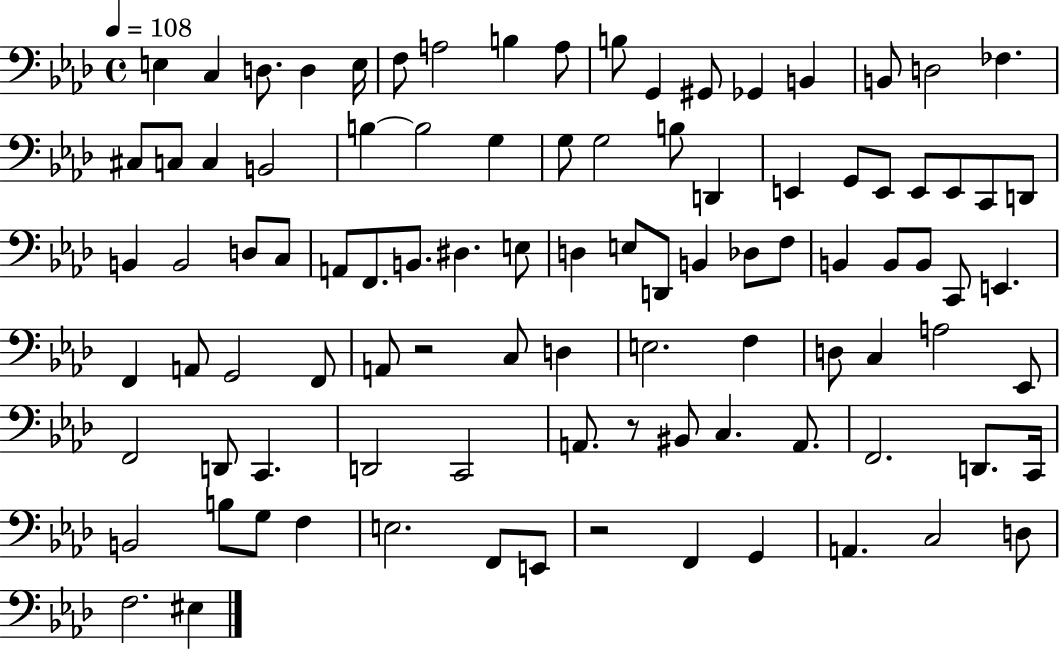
{
  \clef bass
  \time 4/4
  \defaultTimeSignature
  \key aes \major
  \tempo 4 = 108
  e4 c4 d8. d4 e16 | f8 a2 b4 a8 | b8 g,4 gis,8 ges,4 b,4 | b,8 d2 fes4. | \break cis8 c8 c4 b,2 | b4~ b2 g4 | g8 g2 b8 d,4 | e,4 g,8 e,8 e,8 e,8 c,8 d,8 | \break b,4 b,2 d8 c8 | a,8 f,8. b,8. dis4. e8 | d4 e8 d,8 b,4 des8 f8 | b,4 b,8 b,8 c,8 e,4. | \break f,4 a,8 g,2 f,8 | a,8 r2 c8 d4 | e2. f4 | d8 c4 a2 ees,8 | \break f,2 d,8 c,4. | d,2 c,2 | a,8. r8 bis,8 c4. a,8. | f,2. d,8. c,16 | \break b,2 b8 g8 f4 | e2. f,8 e,8 | r2 f,4 g,4 | a,4. c2 d8 | \break f2. eis4 | \bar "|."
}